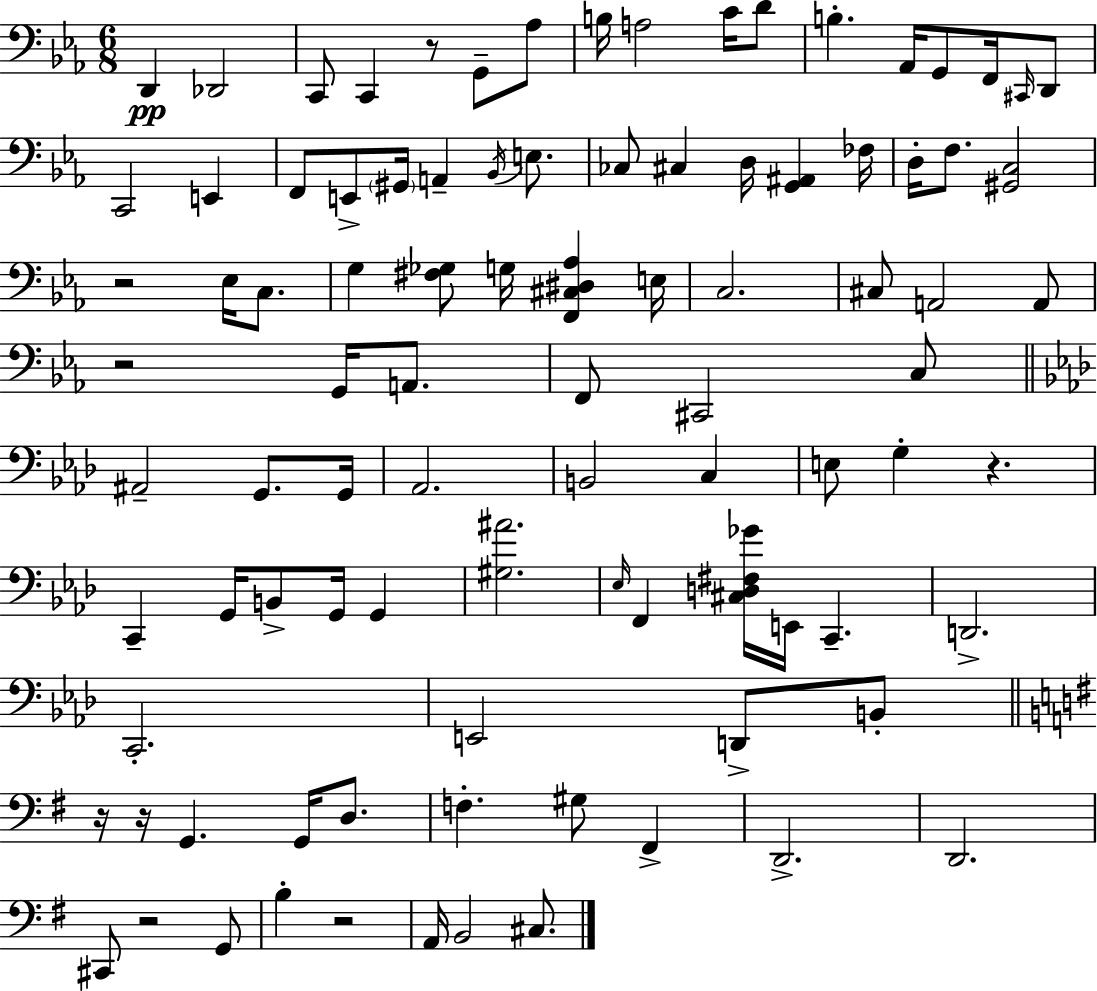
{
  \clef bass
  \numericTimeSignature
  \time 6/8
  \key c \minor
  d,4\pp des,2 | c,8 c,4 r8 g,8-- aes8 | b16 a2 c'16 d'8 | b4.-. aes,16 g,8 f,16 \grace { cis,16 } d,8 | \break c,2 e,4 | f,8 e,8-> \parenthesize gis,16 a,4-- \acciaccatura { bes,16 } e8. | ces8 cis4 d16 <g, ais,>4 fes16 | d16-. f8. <gis, c>2 | \break r2 ees16 c8. | g4 <fis ges>8 g16 <f, cis dis aes>4 e16 | c2. | cis8 a,2 a,8 | \break r2 g,16 a,8. | f,8 cis,2 c8 | \bar "||" \break \key aes \major ais,2-- g,8. g,16 | aes,2. | b,2 c4 | e8 g4-. r4. | \break c,4-- g,16 b,8-> g,16 g,4 | <gis ais'>2. | \grace { ees16 } f,4 <cis d fis ges'>16 e,16 c,4.-- | d,2.-> | \break c,2.-. | e,2 d,8-> b,8-. | \bar "||" \break \key g \major r16 r16 g,4. g,16 d8. | f4.-. gis8 fis,4-> | d,2.-> | d,2. | \break cis,8 r2 g,8 | b4-. r2 | a,16 b,2 cis8. | \bar "|."
}